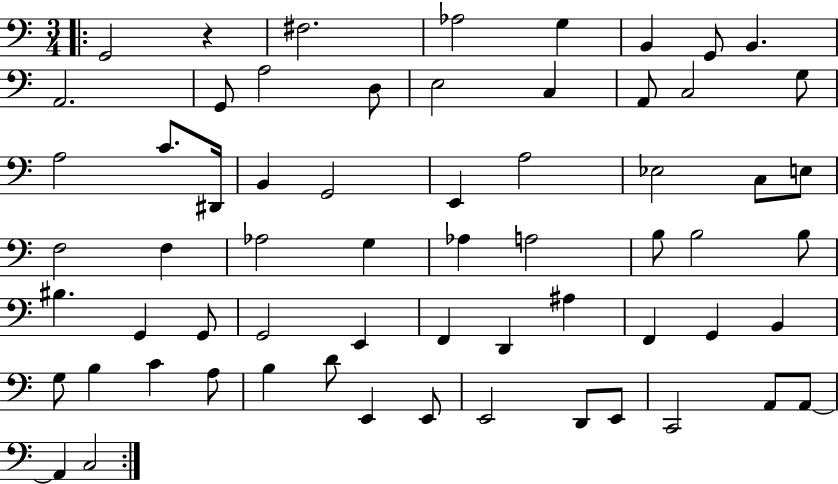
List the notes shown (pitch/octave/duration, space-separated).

G2/h R/q F#3/h. Ab3/h G3/q B2/q G2/e B2/q. A2/h. G2/e A3/h D3/e E3/h C3/q A2/e C3/h G3/e A3/h C4/e. D#2/s B2/q G2/h E2/q A3/h Eb3/h C3/e E3/e F3/h F3/q Ab3/h G3/q Ab3/q A3/h B3/e B3/h B3/e B#3/q. G2/q G2/e G2/h E2/q F2/q D2/q A#3/q F2/q G2/q B2/q G3/e B3/q C4/q A3/e B3/q D4/e E2/q E2/e E2/h D2/e E2/e C2/h A2/e A2/e A2/q C3/h